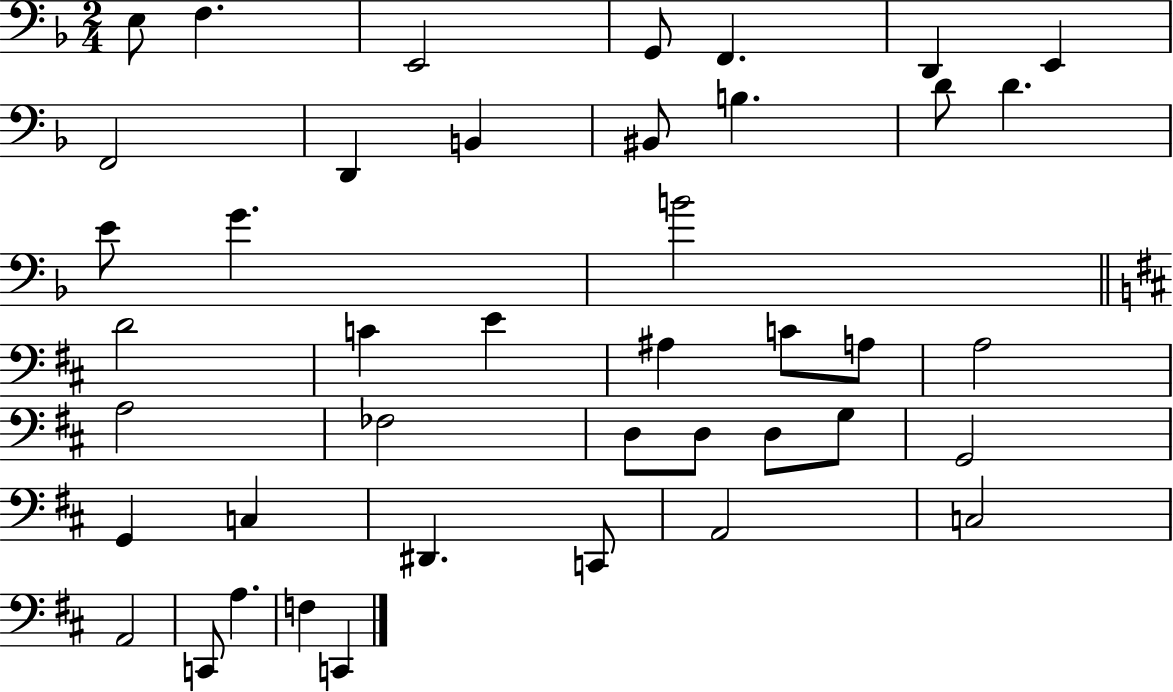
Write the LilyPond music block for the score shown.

{
  \clef bass
  \numericTimeSignature
  \time 2/4
  \key f \major
  e8 f4. | e,2 | g,8 f,4. | d,4 e,4 | \break f,2 | d,4 b,4 | bis,8 b4. | d'8 d'4. | \break e'8 g'4. | b'2 | \bar "||" \break \key d \major d'2 | c'4 e'4 | ais4 c'8 a8 | a2 | \break a2 | fes2 | d8 d8 d8 g8 | g,2 | \break g,4 c4 | dis,4. c,8 | a,2 | c2 | \break a,2 | c,8 a4. | f4 c,4 | \bar "|."
}